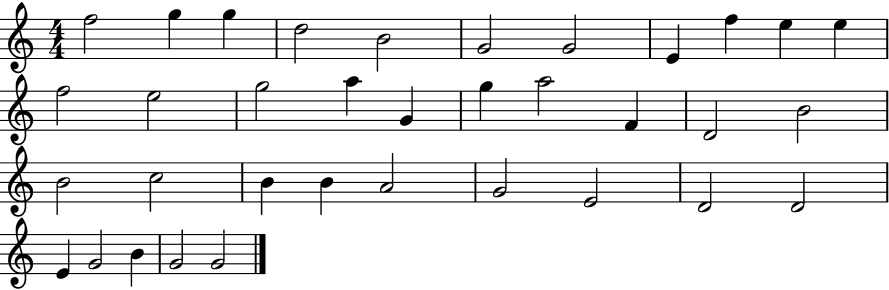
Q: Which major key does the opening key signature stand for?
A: C major